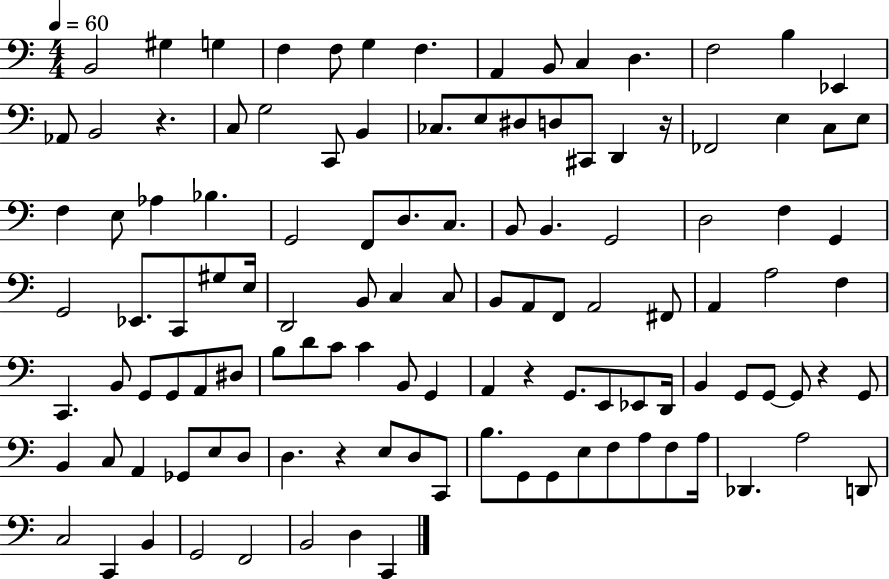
{
  \clef bass
  \numericTimeSignature
  \time 4/4
  \key c \major
  \tempo 4 = 60
  b,2 gis4 g4 | f4 f8 g4 f4. | a,4 b,8 c4 d4. | f2 b4 ees,4 | \break aes,8 b,2 r4. | c8 g2 c,8 b,4 | ces8. e8 dis8 d8 cis,8 d,4 r16 | fes,2 e4 c8 e8 | \break f4 e8 aes4 bes4. | g,2 f,8 d8. c8. | b,8 b,4. g,2 | d2 f4 g,4 | \break g,2 ees,8. c,8 gis8 e16 | d,2 b,8 c4 c8 | b,8 a,8 f,8 a,2 fis,8 | a,4 a2 f4 | \break c,4. b,8 g,8 g,8 a,8 dis8 | b8 d'8 c'8 c'4 b,8 g,4 | a,4 r4 g,8. e,8 ees,8 d,16 | b,4 g,8 g,8~ g,8 r4 g,8 | \break b,4 c8 a,4 ges,8 e8 d8 | d4. r4 e8 d8 c,8 | b8. g,8 g,8 e8 f8 a8 f8 a16 | des,4. a2 d,8 | \break c2 c,4 b,4 | g,2 f,2 | b,2 d4 c,4 | \bar "|."
}